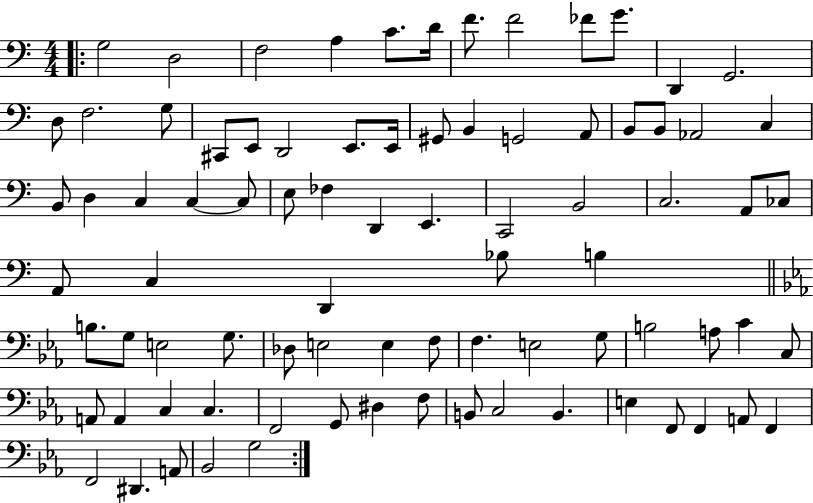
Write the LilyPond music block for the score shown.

{
  \clef bass
  \numericTimeSignature
  \time 4/4
  \key c \major
  \repeat volta 2 { \bar ".|:" g2 d2 | f2 a4 c'8. d'16 | f'8. f'2 fes'8 g'8. | d,4 g,2. | \break d8 f2. g8 | cis,8 e,8 d,2 e,8. e,16 | gis,8 b,4 g,2 a,8 | b,8 b,8 aes,2 c4 | \break b,8 d4 c4 c4~ c8 | e8 fes4 d,4 e,4. | c,2 b,2 | c2. a,8 ces8 | \break a,8 c4 d,4 bes8 b4 | \bar "||" \break \key ees \major b8. g8 e2 g8. | des8 e2 e4 f8 | f4. e2 g8 | b2 a8 c'4 c8 | \break a,8 a,4 c4 c4. | f,2 g,8 dis4 f8 | b,8 c2 b,4. | e4 f,8 f,4 a,8 f,4 | \break f,2 dis,4. a,8 | bes,2 g2 | }
}